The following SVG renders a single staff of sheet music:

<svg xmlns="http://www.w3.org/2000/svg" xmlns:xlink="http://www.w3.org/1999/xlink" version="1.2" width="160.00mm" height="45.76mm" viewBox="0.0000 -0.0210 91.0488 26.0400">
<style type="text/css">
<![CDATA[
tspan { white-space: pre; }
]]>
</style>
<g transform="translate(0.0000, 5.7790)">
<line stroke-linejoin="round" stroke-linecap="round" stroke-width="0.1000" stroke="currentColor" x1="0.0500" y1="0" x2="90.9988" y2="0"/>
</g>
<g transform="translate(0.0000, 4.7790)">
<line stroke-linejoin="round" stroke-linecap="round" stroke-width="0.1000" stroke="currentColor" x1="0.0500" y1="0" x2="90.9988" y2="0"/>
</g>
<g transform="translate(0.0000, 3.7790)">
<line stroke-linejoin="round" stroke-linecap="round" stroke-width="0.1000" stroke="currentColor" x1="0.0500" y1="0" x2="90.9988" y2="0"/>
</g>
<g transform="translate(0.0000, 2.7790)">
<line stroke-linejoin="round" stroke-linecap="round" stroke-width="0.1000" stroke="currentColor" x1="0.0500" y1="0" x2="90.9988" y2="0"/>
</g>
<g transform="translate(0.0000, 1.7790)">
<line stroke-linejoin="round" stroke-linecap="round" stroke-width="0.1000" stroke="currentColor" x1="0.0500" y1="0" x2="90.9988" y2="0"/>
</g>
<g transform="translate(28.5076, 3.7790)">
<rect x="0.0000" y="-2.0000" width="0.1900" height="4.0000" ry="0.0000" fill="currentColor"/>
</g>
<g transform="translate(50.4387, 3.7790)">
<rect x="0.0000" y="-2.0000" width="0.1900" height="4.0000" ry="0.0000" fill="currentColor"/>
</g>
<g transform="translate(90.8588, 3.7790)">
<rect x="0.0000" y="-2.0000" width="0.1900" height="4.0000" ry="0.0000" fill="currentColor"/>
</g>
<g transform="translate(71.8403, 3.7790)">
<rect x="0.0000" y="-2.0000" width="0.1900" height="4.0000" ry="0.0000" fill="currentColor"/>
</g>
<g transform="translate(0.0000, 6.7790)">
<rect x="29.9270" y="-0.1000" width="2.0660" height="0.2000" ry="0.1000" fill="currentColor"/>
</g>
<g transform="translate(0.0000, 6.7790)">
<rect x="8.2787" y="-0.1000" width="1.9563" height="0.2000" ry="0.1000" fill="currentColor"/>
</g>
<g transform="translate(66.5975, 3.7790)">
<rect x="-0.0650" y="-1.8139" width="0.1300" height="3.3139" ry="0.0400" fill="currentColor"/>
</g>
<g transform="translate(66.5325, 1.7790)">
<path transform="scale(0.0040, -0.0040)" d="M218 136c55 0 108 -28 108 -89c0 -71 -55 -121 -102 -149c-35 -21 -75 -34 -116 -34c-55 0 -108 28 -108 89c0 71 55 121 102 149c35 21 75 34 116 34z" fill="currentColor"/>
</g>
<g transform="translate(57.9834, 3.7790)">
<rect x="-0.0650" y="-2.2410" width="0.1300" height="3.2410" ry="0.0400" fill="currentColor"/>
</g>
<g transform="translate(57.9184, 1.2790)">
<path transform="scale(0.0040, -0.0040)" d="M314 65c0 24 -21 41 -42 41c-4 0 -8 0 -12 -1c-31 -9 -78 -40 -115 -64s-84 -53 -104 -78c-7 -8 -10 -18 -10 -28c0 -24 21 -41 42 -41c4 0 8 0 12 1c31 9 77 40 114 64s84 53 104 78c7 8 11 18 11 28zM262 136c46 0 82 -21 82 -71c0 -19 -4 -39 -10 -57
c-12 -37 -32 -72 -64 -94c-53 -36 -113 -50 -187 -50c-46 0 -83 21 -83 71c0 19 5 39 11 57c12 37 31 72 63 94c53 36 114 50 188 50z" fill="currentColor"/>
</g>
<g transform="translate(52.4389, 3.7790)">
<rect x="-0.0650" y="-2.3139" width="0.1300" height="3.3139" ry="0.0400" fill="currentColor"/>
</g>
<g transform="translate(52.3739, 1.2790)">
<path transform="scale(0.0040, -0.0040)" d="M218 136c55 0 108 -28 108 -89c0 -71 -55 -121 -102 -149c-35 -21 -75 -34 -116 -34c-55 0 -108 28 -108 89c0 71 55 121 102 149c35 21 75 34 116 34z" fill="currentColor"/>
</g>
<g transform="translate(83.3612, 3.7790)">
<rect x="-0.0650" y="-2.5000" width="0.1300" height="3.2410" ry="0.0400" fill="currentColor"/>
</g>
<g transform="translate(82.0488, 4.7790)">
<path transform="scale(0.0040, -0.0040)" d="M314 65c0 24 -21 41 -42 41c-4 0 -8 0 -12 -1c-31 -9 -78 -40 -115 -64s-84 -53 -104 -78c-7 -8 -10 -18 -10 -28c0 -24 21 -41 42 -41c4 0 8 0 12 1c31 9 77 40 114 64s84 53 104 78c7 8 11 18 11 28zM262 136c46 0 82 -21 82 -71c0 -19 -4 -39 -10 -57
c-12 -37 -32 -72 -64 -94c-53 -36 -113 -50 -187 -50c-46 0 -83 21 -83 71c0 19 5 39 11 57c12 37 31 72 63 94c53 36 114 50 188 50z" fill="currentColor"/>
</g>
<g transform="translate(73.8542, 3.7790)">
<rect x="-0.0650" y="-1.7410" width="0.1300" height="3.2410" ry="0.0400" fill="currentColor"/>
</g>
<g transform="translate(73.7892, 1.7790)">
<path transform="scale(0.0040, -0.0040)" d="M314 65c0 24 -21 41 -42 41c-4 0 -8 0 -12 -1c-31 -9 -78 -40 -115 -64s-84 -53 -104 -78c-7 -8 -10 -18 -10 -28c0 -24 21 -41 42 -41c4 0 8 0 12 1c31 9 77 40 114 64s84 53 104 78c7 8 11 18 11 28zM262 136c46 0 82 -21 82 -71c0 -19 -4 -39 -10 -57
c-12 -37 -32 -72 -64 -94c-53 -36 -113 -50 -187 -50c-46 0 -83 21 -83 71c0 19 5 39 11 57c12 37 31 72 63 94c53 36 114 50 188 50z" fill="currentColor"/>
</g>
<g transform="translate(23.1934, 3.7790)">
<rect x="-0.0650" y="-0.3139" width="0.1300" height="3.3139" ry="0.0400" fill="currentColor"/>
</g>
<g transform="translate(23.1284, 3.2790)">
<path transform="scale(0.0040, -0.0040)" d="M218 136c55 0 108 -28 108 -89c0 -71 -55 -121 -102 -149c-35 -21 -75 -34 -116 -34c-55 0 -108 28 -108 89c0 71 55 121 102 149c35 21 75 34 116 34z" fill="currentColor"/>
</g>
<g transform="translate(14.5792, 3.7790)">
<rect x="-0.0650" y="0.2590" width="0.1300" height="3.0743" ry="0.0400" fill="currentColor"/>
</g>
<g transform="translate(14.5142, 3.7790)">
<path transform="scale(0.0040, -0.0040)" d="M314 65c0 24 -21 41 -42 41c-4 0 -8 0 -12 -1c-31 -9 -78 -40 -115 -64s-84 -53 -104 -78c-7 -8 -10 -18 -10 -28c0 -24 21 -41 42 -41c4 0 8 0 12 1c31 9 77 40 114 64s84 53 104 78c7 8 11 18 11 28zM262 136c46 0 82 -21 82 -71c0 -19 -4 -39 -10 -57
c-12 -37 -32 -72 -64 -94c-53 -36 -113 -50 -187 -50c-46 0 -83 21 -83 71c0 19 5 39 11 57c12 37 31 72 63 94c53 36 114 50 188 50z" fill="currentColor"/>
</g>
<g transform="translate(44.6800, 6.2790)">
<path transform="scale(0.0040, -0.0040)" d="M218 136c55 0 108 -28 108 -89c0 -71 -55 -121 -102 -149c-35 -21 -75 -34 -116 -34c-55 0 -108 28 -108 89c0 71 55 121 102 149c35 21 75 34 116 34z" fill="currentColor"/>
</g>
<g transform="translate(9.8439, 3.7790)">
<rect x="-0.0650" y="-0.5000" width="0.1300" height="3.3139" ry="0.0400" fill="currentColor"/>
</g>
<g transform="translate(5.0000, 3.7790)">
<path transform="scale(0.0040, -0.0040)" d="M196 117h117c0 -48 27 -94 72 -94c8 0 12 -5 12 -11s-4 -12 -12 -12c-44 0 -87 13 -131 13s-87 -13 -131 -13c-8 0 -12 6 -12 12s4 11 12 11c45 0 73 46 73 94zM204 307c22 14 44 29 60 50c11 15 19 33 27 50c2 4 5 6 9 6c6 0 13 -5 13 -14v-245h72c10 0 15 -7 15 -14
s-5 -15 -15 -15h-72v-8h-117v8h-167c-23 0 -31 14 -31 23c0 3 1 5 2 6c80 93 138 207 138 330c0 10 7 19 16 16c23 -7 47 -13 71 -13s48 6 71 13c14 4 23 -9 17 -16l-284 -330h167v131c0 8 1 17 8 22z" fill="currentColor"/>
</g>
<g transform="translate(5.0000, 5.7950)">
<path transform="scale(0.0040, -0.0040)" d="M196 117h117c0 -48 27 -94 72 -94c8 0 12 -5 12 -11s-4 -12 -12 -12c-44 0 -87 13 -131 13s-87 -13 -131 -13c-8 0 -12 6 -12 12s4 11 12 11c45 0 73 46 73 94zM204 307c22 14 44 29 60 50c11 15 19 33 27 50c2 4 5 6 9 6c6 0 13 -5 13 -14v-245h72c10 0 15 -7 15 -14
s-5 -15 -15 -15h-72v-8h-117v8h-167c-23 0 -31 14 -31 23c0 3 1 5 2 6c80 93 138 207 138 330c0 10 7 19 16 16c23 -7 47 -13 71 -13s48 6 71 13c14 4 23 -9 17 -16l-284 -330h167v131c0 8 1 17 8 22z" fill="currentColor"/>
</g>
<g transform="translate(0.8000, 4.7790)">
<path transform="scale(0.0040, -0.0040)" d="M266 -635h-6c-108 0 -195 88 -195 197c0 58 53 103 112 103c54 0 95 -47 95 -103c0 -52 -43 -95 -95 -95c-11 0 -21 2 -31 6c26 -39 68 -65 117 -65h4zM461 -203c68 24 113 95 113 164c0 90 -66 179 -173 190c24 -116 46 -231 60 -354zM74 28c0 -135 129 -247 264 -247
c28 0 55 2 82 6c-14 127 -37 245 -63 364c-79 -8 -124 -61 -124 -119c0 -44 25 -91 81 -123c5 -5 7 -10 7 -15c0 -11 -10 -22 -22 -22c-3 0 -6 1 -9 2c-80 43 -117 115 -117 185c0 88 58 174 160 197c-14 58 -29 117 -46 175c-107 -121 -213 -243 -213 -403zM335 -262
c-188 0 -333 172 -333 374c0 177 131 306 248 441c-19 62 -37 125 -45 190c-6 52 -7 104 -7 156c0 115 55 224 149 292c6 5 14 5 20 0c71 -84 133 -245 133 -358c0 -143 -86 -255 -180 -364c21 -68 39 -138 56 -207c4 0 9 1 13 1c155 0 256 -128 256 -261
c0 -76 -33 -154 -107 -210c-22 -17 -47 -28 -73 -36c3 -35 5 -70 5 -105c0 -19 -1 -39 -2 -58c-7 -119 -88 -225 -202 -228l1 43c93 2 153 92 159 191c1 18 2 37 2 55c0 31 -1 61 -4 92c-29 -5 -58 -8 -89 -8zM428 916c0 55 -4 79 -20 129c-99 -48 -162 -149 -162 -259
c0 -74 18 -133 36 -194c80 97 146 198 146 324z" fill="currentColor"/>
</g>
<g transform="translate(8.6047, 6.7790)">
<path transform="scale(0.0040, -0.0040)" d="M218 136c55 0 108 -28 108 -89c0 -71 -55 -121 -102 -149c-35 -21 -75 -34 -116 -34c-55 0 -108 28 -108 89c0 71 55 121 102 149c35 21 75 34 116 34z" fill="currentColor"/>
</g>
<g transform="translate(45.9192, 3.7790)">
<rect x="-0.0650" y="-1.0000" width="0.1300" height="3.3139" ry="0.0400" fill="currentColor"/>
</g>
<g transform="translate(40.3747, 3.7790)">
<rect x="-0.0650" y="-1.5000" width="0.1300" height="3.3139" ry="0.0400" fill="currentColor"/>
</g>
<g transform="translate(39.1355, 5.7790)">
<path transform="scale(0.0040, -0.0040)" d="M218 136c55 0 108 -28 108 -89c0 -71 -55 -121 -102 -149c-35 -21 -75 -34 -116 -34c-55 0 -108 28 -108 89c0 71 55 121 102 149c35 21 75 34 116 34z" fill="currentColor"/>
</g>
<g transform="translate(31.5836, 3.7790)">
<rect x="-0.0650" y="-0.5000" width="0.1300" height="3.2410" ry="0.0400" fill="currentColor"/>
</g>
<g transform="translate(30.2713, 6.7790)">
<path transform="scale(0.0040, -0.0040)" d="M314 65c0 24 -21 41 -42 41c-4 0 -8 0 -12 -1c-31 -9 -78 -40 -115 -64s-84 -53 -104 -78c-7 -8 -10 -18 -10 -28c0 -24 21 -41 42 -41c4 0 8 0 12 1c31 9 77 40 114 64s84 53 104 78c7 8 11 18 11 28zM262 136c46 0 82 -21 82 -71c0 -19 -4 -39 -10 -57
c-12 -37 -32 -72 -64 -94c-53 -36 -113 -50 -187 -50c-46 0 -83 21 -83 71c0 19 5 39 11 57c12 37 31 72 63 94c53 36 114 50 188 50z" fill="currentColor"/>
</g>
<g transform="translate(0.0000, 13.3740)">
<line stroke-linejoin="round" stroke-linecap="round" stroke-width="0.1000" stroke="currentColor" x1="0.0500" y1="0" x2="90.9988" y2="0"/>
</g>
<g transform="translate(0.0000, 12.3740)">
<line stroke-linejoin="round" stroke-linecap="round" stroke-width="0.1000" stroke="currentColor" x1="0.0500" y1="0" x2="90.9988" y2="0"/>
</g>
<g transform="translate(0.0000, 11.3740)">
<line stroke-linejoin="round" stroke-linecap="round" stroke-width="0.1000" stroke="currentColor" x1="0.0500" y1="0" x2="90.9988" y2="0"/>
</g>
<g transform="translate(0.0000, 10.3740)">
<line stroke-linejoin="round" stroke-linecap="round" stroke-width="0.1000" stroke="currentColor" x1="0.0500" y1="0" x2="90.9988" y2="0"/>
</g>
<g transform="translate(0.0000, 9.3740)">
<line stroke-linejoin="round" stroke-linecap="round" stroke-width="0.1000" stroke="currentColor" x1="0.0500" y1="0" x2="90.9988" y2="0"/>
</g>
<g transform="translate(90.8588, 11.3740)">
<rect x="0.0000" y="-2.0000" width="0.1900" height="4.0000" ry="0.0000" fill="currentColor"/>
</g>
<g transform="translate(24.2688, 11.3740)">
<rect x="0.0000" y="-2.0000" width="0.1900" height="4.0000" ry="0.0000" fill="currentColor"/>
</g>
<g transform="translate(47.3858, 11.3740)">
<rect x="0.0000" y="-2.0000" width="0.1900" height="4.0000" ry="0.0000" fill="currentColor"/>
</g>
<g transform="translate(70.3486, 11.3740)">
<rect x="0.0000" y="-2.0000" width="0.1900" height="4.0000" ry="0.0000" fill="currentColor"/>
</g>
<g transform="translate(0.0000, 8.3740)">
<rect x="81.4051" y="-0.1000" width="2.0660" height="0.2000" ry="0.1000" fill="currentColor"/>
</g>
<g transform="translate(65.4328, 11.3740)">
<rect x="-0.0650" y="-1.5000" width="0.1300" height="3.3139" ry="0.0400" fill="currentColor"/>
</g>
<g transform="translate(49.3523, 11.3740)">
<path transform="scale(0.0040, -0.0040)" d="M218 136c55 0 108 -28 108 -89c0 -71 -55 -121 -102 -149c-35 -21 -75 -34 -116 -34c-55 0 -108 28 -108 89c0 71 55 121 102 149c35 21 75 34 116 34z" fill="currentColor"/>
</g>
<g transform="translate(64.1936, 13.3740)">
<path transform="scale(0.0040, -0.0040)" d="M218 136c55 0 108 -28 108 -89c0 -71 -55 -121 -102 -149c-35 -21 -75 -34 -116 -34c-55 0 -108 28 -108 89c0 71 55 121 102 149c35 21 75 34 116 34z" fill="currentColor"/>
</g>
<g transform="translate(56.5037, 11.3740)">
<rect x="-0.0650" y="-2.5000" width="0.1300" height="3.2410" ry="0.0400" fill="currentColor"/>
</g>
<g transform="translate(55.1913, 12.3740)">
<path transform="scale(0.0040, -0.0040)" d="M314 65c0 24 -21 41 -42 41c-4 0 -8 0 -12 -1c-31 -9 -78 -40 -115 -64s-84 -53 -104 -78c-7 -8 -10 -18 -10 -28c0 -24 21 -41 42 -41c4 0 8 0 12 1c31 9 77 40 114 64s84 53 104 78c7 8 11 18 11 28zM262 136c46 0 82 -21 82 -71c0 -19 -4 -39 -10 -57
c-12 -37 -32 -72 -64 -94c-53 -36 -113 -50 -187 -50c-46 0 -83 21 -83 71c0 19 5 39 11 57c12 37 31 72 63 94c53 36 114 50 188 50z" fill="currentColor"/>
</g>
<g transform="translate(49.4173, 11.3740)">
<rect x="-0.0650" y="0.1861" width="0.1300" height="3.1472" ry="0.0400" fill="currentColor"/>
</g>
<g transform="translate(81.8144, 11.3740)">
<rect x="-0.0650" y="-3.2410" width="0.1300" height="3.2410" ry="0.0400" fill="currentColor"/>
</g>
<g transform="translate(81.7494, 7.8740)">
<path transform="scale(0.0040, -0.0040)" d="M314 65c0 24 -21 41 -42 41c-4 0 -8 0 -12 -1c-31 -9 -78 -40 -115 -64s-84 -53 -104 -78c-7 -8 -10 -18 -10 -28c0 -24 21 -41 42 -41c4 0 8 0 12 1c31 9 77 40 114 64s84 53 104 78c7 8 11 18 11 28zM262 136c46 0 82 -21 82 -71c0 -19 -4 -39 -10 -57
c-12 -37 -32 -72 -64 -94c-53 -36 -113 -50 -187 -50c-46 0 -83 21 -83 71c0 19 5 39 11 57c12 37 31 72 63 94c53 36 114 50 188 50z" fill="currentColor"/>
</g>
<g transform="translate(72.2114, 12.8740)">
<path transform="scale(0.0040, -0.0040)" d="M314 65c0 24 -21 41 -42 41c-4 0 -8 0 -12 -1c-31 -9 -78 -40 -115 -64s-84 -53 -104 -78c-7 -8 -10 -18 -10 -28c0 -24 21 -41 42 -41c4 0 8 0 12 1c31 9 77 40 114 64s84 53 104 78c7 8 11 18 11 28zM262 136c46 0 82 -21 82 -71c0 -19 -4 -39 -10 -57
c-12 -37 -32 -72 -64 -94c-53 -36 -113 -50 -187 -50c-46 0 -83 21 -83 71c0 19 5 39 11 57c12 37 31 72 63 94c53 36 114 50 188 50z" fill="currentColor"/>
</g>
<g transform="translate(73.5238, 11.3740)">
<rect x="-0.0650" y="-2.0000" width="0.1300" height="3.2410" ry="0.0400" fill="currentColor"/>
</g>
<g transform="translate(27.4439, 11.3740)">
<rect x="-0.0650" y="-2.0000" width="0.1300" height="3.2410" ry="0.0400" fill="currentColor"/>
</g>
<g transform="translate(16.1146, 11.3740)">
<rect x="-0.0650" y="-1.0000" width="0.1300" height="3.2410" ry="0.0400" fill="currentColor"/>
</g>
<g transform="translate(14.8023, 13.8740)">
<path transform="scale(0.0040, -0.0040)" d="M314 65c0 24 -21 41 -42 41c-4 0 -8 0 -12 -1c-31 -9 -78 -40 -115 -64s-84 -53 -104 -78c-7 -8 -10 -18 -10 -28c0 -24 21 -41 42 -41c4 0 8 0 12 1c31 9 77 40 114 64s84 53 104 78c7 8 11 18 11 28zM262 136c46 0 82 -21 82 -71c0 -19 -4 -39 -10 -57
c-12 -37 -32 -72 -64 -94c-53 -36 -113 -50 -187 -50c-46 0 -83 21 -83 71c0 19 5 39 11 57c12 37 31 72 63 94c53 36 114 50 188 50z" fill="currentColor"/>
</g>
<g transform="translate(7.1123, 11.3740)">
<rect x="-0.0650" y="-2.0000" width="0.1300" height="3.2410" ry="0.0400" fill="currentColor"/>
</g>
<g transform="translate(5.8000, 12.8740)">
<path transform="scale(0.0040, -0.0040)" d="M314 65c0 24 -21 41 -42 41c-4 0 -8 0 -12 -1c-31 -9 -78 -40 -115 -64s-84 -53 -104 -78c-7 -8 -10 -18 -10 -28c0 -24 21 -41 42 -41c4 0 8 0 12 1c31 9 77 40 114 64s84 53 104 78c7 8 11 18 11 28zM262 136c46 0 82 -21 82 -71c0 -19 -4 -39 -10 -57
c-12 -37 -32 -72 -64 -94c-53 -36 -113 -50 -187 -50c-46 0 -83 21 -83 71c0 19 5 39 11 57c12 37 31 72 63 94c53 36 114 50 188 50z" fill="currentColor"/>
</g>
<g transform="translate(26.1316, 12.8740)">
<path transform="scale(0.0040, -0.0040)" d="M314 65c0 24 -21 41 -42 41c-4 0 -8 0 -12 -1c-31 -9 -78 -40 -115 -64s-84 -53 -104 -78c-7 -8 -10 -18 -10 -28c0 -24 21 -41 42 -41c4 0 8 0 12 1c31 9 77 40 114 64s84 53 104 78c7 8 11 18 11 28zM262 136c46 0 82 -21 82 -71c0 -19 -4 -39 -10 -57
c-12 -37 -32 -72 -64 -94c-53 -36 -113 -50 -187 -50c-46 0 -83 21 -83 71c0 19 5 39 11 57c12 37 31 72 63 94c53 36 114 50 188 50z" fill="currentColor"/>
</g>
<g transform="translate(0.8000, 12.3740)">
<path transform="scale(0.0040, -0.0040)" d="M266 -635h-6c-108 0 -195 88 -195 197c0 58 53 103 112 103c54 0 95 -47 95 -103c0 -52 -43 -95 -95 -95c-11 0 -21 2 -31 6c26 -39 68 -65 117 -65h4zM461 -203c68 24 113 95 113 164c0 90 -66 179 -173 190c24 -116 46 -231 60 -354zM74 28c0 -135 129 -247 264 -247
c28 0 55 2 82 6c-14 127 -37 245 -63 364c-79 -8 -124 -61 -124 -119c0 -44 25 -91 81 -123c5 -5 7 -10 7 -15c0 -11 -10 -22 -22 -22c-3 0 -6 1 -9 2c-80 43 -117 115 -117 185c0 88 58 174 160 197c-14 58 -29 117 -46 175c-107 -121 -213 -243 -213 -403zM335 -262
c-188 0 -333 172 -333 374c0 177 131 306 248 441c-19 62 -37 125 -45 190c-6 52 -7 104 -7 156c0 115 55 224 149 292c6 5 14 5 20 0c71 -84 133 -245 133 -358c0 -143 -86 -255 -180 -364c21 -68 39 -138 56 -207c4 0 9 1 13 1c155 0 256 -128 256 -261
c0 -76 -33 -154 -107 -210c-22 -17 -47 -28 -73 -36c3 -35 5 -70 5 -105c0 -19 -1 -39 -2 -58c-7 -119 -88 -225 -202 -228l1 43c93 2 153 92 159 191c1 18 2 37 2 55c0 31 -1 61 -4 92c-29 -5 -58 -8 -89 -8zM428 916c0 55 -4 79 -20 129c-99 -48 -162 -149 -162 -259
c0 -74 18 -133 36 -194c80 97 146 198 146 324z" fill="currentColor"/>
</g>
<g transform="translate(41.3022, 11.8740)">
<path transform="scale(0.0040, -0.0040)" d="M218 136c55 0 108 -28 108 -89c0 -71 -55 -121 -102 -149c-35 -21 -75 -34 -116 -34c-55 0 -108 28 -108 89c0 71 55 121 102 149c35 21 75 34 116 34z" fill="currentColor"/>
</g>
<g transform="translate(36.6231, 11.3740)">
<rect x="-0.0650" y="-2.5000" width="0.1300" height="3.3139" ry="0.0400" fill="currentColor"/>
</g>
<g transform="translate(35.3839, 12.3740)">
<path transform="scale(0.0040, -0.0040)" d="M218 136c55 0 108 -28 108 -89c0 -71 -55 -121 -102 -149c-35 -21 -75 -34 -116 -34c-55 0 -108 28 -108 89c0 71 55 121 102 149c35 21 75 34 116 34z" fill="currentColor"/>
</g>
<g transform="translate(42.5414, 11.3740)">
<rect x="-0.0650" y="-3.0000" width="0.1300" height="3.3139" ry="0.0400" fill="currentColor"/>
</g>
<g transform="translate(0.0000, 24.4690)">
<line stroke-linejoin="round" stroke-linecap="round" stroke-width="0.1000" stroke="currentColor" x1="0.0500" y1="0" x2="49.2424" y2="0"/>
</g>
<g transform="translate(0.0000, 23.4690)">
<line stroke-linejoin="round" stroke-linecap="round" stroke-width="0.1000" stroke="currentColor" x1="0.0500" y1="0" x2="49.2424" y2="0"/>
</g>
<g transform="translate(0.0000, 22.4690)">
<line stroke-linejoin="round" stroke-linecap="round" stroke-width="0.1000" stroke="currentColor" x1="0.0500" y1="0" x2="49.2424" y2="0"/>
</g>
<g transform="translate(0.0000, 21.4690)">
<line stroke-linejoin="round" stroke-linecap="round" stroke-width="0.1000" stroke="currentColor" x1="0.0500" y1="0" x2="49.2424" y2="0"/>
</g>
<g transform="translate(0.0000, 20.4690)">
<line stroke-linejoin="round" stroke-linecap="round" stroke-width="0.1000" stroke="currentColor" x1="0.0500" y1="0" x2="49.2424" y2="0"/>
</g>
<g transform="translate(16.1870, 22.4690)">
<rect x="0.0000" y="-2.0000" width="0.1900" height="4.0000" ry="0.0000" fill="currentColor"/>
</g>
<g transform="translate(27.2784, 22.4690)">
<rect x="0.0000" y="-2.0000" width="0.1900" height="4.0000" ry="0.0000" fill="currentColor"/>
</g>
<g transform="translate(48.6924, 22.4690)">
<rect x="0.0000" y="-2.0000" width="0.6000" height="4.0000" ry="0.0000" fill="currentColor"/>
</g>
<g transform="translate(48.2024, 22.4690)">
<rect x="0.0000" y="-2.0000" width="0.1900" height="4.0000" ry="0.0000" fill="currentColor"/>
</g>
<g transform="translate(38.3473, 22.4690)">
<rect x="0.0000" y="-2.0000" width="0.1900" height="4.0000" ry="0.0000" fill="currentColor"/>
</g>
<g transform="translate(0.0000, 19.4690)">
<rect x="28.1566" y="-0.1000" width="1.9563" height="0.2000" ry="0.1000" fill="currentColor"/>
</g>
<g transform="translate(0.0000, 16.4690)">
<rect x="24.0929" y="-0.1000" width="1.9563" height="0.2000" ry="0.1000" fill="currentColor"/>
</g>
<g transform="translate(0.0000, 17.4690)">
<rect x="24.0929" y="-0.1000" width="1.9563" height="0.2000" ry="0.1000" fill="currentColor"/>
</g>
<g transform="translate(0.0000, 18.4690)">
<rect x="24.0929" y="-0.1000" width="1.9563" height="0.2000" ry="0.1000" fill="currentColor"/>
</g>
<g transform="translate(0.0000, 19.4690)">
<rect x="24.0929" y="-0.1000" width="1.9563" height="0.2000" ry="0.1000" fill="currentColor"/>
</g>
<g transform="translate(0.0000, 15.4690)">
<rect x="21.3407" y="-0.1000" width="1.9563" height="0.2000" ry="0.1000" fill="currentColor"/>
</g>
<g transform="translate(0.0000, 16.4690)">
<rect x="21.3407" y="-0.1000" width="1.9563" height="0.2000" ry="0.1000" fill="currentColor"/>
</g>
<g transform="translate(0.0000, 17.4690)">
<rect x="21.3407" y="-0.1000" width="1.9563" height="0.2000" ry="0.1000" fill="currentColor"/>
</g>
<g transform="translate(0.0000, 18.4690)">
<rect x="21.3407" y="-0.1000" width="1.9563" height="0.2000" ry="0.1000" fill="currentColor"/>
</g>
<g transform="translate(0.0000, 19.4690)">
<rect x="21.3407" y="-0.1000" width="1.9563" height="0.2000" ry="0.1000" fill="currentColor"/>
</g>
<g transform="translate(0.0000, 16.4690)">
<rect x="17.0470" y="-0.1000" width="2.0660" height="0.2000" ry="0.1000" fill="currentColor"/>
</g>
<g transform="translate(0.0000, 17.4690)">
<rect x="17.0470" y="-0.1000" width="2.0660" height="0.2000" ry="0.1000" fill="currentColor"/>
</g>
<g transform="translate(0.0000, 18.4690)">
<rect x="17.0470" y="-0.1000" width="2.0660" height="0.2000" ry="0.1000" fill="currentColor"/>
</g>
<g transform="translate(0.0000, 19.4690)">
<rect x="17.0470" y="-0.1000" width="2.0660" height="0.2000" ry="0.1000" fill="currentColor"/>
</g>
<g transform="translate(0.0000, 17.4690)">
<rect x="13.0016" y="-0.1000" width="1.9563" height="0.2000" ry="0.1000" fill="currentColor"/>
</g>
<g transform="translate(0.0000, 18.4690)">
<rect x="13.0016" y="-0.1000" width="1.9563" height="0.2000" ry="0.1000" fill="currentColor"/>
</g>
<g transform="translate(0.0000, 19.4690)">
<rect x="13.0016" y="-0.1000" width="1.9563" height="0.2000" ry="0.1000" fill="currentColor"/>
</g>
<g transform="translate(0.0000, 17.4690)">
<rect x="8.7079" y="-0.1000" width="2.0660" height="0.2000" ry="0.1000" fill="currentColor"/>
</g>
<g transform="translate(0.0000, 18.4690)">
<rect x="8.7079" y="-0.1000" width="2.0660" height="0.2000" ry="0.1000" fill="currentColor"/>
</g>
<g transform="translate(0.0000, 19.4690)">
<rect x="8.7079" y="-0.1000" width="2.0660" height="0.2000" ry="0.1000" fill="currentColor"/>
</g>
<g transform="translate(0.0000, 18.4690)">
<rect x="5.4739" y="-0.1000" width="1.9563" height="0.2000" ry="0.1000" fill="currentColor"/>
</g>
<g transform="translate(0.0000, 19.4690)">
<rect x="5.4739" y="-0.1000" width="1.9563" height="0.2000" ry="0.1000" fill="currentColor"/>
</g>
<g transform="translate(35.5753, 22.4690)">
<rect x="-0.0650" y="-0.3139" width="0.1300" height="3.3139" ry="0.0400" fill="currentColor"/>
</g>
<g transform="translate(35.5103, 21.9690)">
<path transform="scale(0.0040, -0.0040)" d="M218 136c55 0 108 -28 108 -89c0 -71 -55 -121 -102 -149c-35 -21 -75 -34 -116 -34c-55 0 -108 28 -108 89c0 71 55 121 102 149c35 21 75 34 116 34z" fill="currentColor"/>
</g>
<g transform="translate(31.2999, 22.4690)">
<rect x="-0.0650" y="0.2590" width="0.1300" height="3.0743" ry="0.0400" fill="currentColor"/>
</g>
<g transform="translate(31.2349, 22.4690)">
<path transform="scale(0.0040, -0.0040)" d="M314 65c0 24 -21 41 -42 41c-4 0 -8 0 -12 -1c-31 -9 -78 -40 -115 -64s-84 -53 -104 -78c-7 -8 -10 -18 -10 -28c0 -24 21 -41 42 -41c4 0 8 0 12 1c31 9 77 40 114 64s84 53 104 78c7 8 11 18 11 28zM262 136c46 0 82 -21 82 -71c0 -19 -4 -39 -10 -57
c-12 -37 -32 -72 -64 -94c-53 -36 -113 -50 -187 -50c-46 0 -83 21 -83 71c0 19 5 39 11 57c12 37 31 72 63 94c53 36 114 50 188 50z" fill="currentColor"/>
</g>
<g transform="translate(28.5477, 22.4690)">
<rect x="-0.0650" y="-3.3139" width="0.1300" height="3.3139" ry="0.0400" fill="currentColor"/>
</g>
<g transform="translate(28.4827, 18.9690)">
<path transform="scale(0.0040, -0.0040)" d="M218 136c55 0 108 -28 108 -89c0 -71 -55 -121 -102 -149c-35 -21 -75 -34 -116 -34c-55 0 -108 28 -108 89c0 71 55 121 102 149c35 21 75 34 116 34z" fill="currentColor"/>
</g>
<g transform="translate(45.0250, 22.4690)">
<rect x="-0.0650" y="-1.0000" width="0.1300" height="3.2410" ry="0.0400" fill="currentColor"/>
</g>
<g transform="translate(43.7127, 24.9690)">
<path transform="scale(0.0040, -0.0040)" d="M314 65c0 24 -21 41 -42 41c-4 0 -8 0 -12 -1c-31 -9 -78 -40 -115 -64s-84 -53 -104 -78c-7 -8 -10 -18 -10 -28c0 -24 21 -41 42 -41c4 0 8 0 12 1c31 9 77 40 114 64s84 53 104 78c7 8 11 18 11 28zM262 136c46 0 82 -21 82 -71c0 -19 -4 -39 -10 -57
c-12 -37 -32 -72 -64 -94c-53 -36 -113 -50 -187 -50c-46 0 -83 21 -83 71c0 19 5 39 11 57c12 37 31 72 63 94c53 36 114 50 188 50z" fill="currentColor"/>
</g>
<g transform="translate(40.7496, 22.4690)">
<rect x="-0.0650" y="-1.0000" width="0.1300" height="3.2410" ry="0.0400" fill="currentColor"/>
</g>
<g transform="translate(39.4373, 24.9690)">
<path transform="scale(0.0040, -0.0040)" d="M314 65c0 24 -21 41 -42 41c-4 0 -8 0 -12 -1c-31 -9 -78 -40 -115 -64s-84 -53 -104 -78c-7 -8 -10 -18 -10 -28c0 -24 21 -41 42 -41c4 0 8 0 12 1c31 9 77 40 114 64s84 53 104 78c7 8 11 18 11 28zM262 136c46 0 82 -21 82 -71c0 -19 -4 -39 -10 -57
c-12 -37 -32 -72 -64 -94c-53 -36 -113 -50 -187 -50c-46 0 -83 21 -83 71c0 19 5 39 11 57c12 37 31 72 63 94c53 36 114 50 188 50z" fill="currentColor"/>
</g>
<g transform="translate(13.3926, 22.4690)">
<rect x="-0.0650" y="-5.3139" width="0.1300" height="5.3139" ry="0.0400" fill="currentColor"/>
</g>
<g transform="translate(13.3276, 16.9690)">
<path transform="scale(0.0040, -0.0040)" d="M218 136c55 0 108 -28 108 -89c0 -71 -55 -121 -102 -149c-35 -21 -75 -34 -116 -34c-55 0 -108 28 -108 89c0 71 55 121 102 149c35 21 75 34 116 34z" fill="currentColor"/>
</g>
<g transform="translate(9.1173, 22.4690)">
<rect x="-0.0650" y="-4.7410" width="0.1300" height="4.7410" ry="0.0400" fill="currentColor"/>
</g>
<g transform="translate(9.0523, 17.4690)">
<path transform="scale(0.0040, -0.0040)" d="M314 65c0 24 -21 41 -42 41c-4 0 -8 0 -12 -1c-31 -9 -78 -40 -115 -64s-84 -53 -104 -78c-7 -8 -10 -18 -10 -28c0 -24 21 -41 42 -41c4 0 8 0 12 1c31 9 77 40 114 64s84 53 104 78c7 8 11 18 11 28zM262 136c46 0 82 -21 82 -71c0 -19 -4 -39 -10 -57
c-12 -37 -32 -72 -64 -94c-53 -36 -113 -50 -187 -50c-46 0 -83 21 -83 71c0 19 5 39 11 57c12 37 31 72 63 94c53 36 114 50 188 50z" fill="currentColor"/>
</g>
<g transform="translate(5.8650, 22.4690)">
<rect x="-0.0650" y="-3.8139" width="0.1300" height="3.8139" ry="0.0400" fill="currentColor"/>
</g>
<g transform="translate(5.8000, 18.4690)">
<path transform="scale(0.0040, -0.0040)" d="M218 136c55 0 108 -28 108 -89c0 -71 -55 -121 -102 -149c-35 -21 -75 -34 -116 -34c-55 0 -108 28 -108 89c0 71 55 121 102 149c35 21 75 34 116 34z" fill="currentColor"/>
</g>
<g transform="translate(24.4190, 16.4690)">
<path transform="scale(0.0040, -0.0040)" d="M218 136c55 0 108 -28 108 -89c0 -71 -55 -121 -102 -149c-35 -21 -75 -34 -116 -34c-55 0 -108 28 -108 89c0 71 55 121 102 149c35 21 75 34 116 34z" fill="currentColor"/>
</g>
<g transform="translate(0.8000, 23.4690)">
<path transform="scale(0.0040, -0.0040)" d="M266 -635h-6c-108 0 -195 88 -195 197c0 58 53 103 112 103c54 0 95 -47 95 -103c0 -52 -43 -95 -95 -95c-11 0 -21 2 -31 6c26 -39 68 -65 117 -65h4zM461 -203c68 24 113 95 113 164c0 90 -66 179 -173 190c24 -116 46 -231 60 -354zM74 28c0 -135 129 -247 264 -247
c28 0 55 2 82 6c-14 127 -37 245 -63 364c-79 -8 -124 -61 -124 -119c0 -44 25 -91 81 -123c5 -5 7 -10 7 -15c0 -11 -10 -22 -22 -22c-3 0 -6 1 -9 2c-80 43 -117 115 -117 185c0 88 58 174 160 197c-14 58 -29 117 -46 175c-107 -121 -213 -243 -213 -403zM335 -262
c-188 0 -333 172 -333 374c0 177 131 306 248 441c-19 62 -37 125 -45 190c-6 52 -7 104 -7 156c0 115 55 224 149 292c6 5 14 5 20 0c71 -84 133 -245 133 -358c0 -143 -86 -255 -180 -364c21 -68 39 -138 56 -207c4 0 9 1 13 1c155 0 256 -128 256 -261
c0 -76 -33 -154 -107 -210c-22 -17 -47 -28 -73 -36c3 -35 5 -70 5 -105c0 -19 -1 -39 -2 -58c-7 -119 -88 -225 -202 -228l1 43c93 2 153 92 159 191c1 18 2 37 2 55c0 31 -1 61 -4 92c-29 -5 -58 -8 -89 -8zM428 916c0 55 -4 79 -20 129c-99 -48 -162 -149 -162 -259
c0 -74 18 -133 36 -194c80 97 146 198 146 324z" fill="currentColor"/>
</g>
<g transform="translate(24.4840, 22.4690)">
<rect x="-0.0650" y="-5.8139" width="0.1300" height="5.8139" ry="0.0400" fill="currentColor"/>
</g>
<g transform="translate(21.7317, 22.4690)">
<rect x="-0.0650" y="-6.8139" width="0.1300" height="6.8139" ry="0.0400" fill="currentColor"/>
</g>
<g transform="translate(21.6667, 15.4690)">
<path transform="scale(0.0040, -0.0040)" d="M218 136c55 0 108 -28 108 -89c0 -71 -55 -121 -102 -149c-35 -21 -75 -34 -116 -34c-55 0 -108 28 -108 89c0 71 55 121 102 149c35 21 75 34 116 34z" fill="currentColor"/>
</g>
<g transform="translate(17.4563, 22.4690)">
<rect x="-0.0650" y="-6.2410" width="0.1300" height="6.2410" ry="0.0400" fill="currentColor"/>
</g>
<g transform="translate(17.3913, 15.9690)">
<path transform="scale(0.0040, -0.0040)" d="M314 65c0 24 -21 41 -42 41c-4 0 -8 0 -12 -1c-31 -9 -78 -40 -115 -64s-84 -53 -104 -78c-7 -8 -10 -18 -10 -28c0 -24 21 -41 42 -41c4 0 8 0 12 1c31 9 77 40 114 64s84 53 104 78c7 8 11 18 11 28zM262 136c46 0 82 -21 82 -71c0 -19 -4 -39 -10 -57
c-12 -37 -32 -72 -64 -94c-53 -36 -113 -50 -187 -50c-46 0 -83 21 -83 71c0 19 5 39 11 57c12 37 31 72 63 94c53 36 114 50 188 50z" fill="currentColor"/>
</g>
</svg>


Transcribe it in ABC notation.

X:1
T:
M:4/4
L:1/8
K:C
C2 B4 c2 | C4 E2 D2 | g2 g4 f2 | f4 G4 |
F4 D4 | F4 G2 A2 | B2 G4 E2 | F4 b4 |
c'2 e'4 f'2 | a'4 b'2 g'2 | b2 B4 c2 | D4 D4 |]